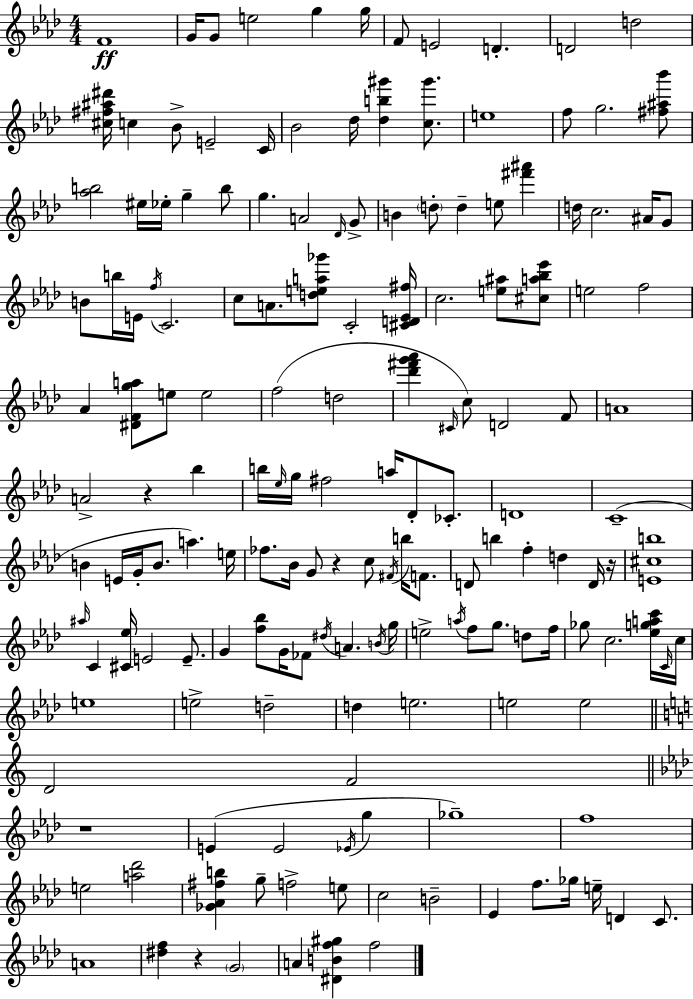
F4/w G4/s G4/e E5/h G5/q G5/s F4/e E4/h D4/q. D4/h D5/h [C#5,F#5,A#5,D#6]/s C5/q Bb4/e E4/h C4/s Bb4/h Db5/s [Db5,B5,G#6]/q [C5,G#6]/e. E5/w F5/e G5/h. [F#5,A#5,Bb6]/e [Ab5,B5]/h E#5/s Eb5/s G5/q B5/e G5/q. A4/h {Db4/s} G4/e B4/q D5/e D5/q E5/e [F#6,A#6]/q D5/s C5/h. A#4/s G4/e B4/e B5/s E4/s {F5/s} C4/h. C5/e A4/e. [D5,E5,A5,Gb6]/e C4/h [C#4,D4,Eb4,F#5]/s C5/h. [E5,A#5]/e [C#5,A5,Bb5,Eb6]/e E5/h F5/h Ab4/q [D#4,F4,G5,A5]/e E5/e E5/h F5/h D5/h [Db6,F#6,G6,Ab6]/q {C#4/s} C5/e D4/h F4/e A4/w A4/h R/q Bb5/q B5/s {Eb5/s} G5/s F#5/h A5/s Db4/e Cb4/e. D4/w C4/w B4/q E4/s G4/s B4/e. A5/q. E5/s Fb5/e. Bb4/s G4/e R/q C5/e {F#4/s} B5/s F4/e. D4/e B5/q F5/q D5/q D4/s R/s [E4,C#5,B5]/w {A#5/s} C4/q [C#4,Eb5]/s E4/h E4/e. G4/q [F5,Bb5]/e G4/s Fb4/e {D#5/s} A4/q. {B4/s} G5/s E5/h {A5/s} F5/e G5/e. D5/e F5/s Gb5/e C5/h. [Eb5,G5,A5,C6]/s {C4/s} C5/s E5/w E5/h D5/h D5/q E5/h. E5/h E5/h D4/h F4/h R/w E4/q E4/h {Eb4/s} G5/q Gb5/w F5/w E5/h [A5,Db6]/h [Gb4,Ab4,F#5,B5]/q G5/e F5/h E5/e C5/h B4/h Eb4/q F5/e. Gb5/s E5/s D4/q C4/e. A4/w [D#5,F5]/q R/q G4/h A4/q [D#4,B4,F5,G#5]/q F5/h